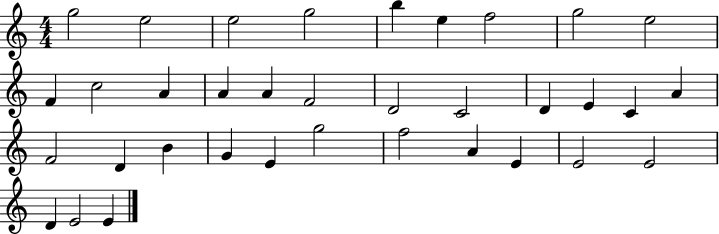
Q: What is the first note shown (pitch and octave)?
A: G5